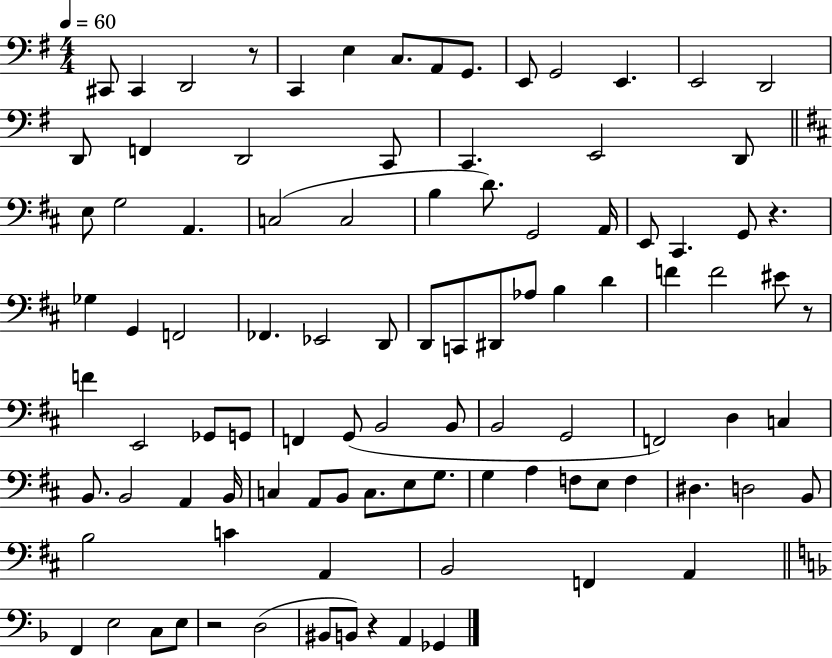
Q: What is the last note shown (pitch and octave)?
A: Gb2